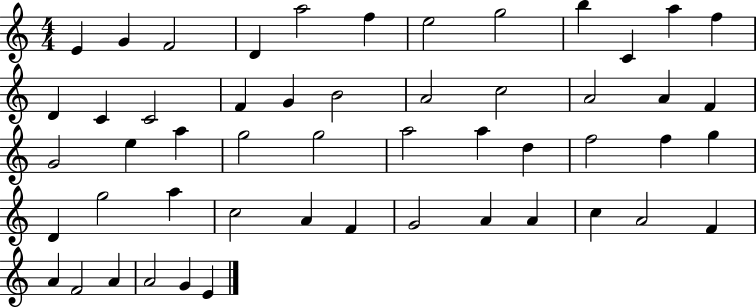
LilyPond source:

{
  \clef treble
  \numericTimeSignature
  \time 4/4
  \key c \major
  e'4 g'4 f'2 | d'4 a''2 f''4 | e''2 g''2 | b''4 c'4 a''4 f''4 | \break d'4 c'4 c'2 | f'4 g'4 b'2 | a'2 c''2 | a'2 a'4 f'4 | \break g'2 e''4 a''4 | g''2 g''2 | a''2 a''4 d''4 | f''2 f''4 g''4 | \break d'4 g''2 a''4 | c''2 a'4 f'4 | g'2 a'4 a'4 | c''4 a'2 f'4 | \break a'4 f'2 a'4 | a'2 g'4 e'4 | \bar "|."
}